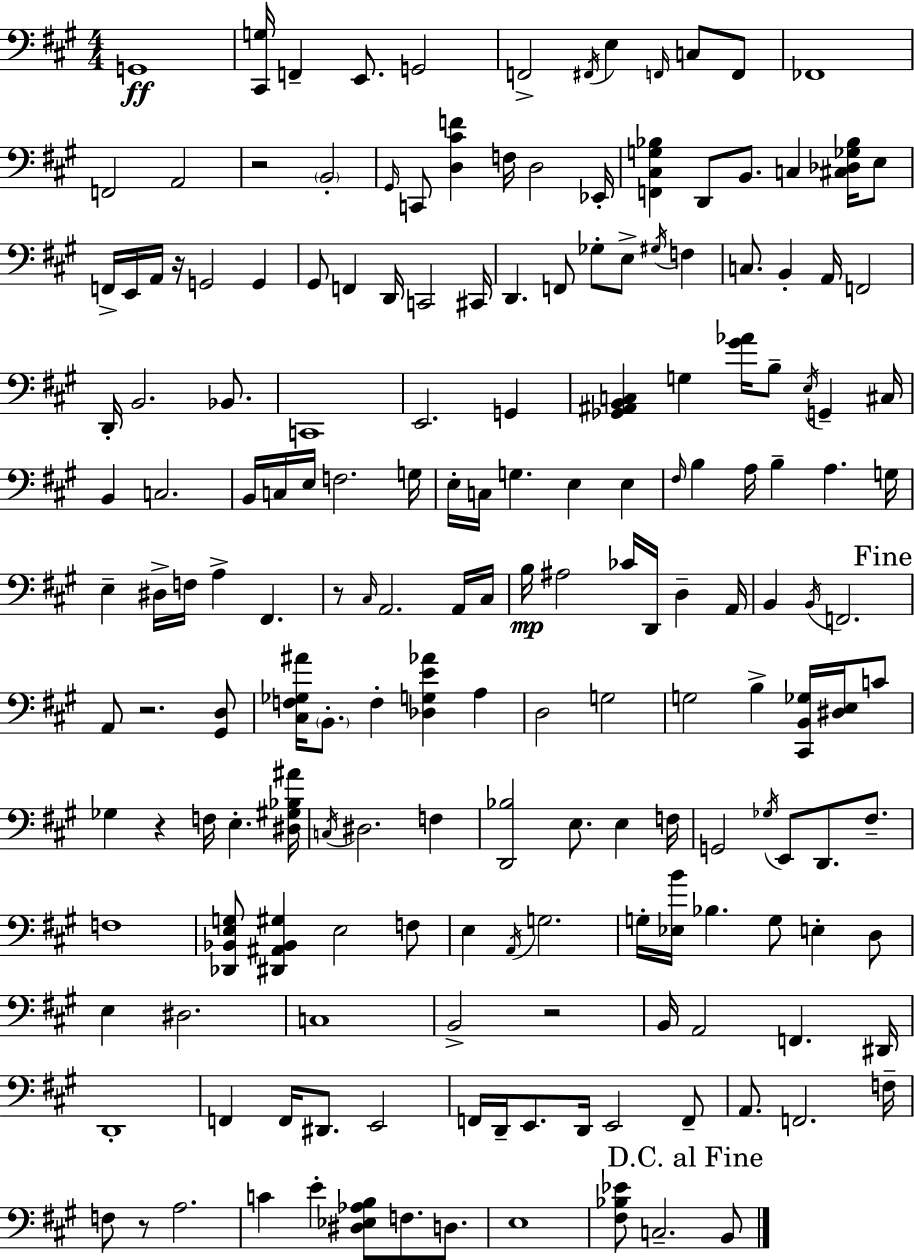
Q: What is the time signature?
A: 4/4